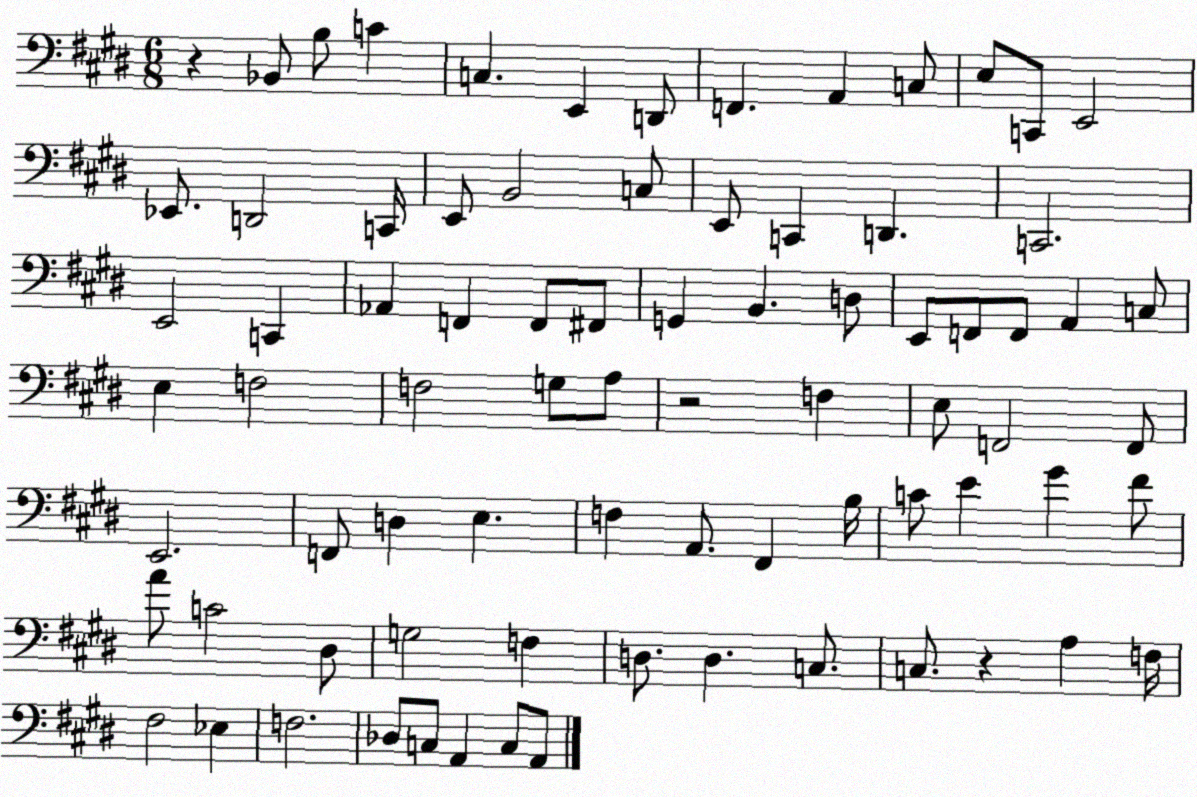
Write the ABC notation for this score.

X:1
T:
M:6/8
L:1/8
K:E clef=bass
z2 _B,, =B, =C2 | =C,3 E,,2 =D,, | =F,,3 A,,2 =C, | E, =C,, E,,4 |
_E,,3/2 =D,,4 =C,,/2 | E,, B,,4 =C, | E,, =C,,2 =D,,3 | =C,,6 |
E,,4 =C,,2 | _A,,2 =F,,2 =F,, ^F,, | =G,,2 B,,3 =D, | E,, =F,, =F,, A,,2 =C, |
E,2 =F,4 | =F,4 =G, A, | z4 =F,2 | E, =F,,4 =F,, |
E,,6 | =F,, =D,2 E,3 | =F,2 A,,3/2 ^F,,2 B,/2 | =C E2 G2 F |
A =C4 D, | =G,4 =F,2 | =D,3/2 =D,3 =C,3/2 | =C,3/2 z2 A,2 =F,/2 |
F,4 _E,2 | =F,6 | _D, =C, A,,2 =C, A,, |]